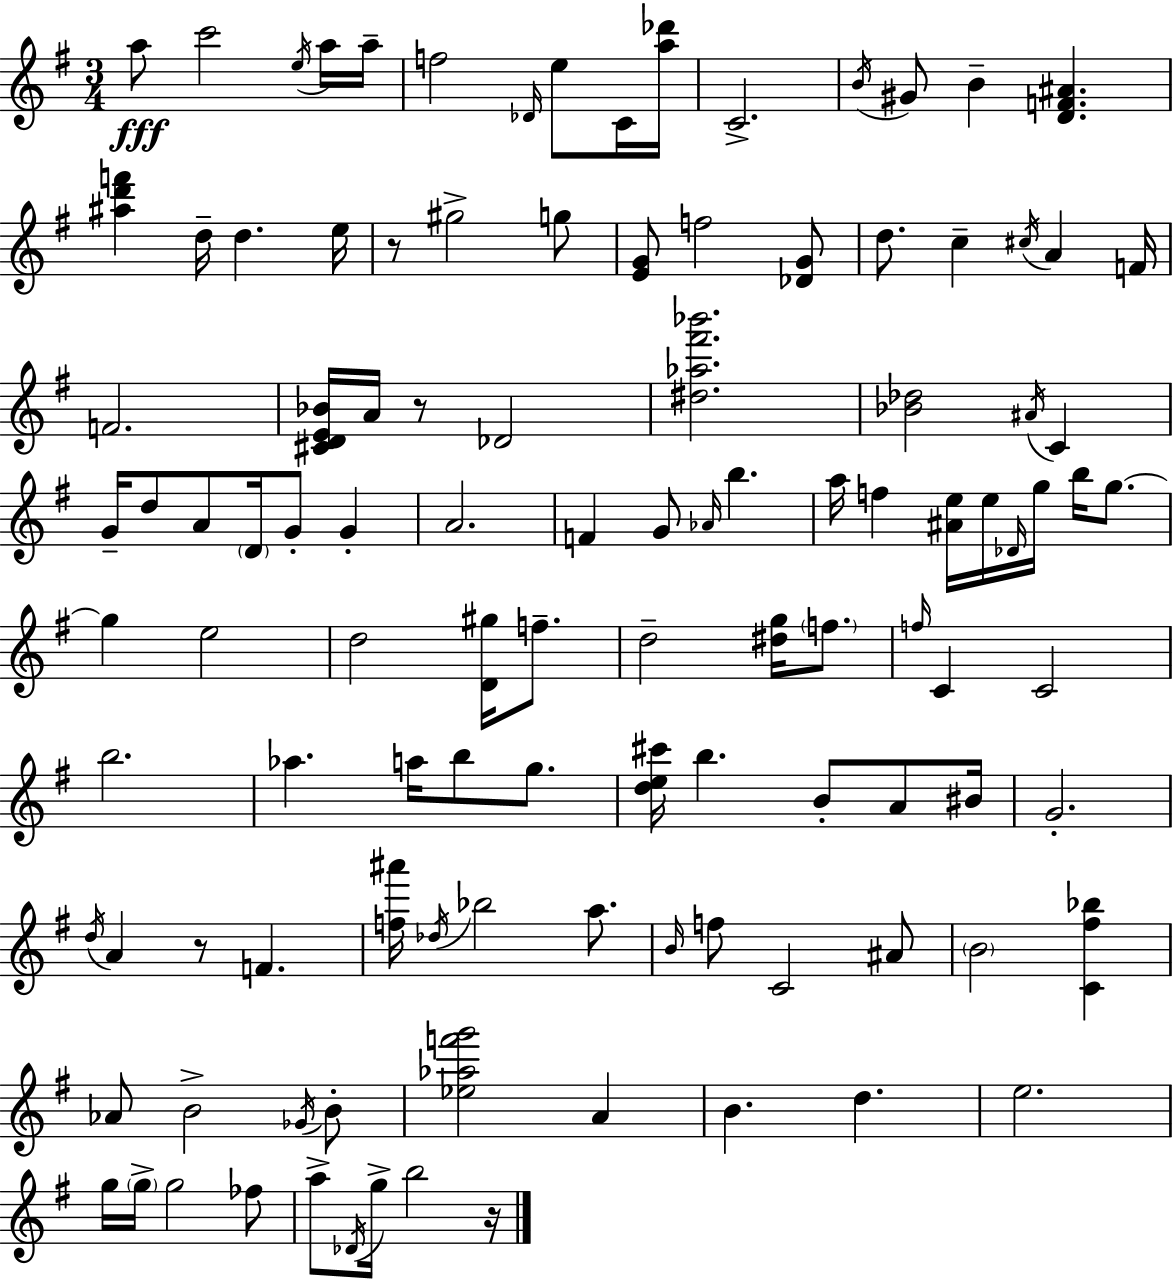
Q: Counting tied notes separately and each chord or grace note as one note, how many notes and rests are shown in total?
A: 112